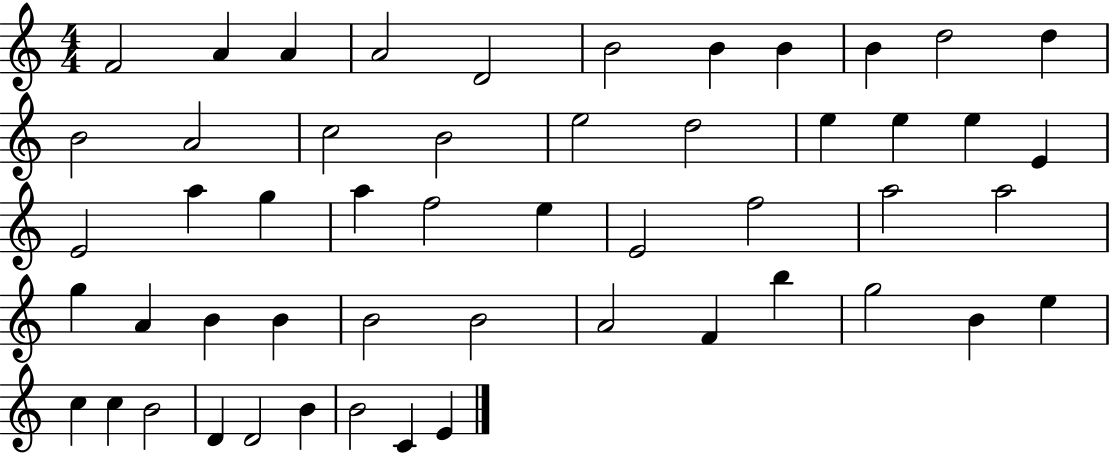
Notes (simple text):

F4/h A4/q A4/q A4/h D4/h B4/h B4/q B4/q B4/q D5/h D5/q B4/h A4/h C5/h B4/h E5/h D5/h E5/q E5/q E5/q E4/q E4/h A5/q G5/q A5/q F5/h E5/q E4/h F5/h A5/h A5/h G5/q A4/q B4/q B4/q B4/h B4/h A4/h F4/q B5/q G5/h B4/q E5/q C5/q C5/q B4/h D4/q D4/h B4/q B4/h C4/q E4/q